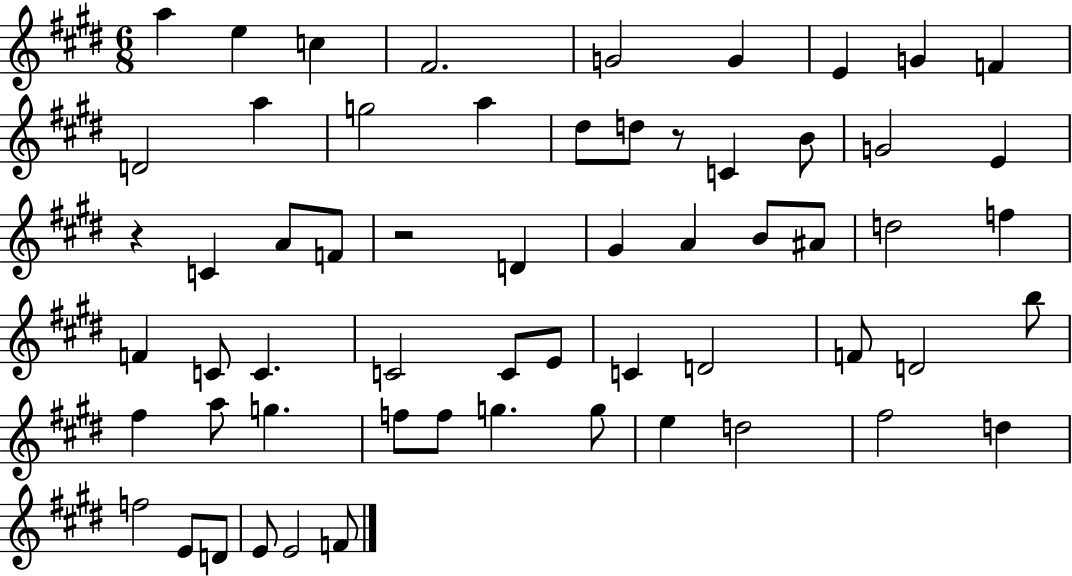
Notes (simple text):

A5/q E5/q C5/q F#4/h. G4/h G4/q E4/q G4/q F4/q D4/h A5/q G5/h A5/q D#5/e D5/e R/e C4/q B4/e G4/h E4/q R/q C4/q A4/e F4/e R/h D4/q G#4/q A4/q B4/e A#4/e D5/h F5/q F4/q C4/e C4/q. C4/h C4/e E4/e C4/q D4/h F4/e D4/h B5/e F#5/q A5/e G5/q. F5/e F5/e G5/q. G5/e E5/q D5/h F#5/h D5/q F5/h E4/e D4/e E4/e E4/h F4/e